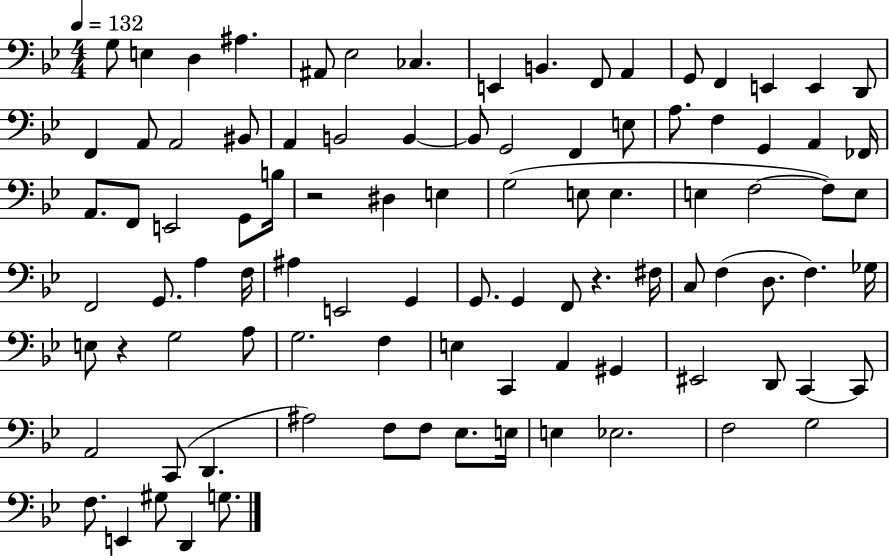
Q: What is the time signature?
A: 4/4